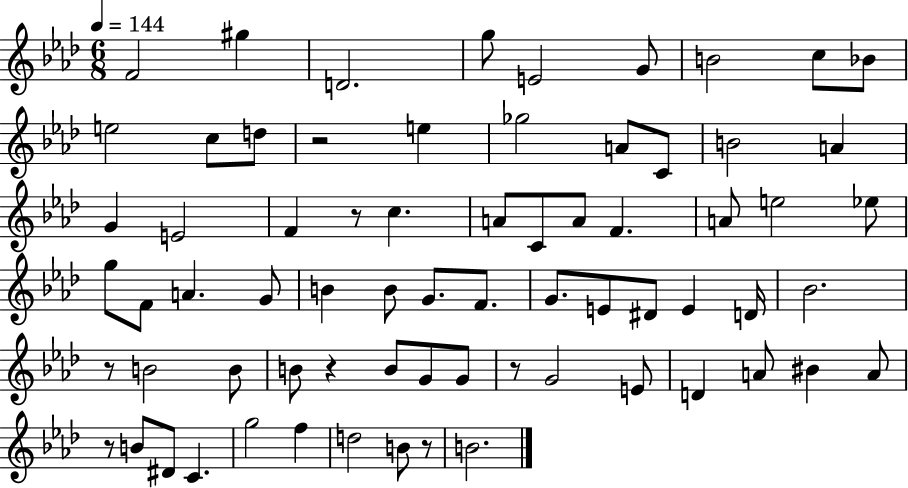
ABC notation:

X:1
T:
M:6/8
L:1/8
Q:1/4=144
K:Ab
F4 ^g2 | =D6 | g =E4 G | =B4 c _B |
=e4 c =d | z4 =e2 | _g4 =A C | =B4 =A2 |
G2 =E4 | F2 z c3 | =A C =A F3 | =A =e4 _e |
g F =A3 G | =B2 =B G3/2 F3/2 | G3/2 =E ^D =E2 =D/2 | B6 |
z =B4 =B | =B z2 =B G G | z G4 =E | =D2 =A ^B2 =A |
z =B ^D C3 | g4 f2 | =d4 =B z | =B6 |]